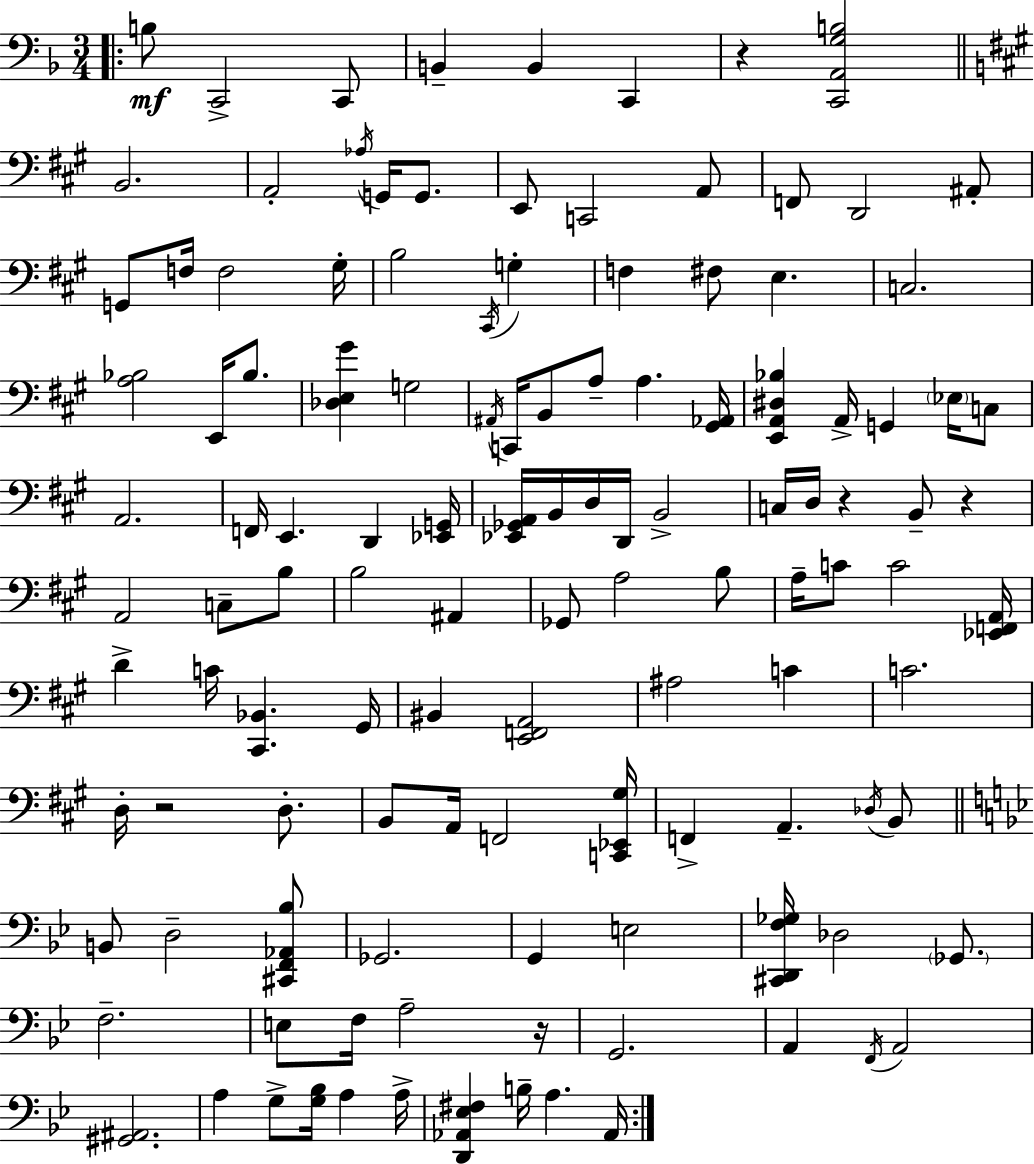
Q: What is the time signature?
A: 3/4